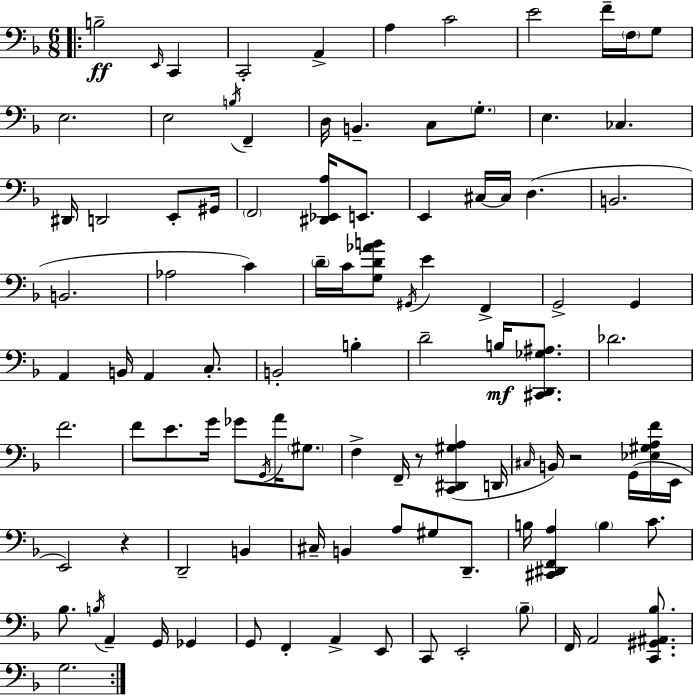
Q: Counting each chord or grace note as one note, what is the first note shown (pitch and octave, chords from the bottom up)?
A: B3